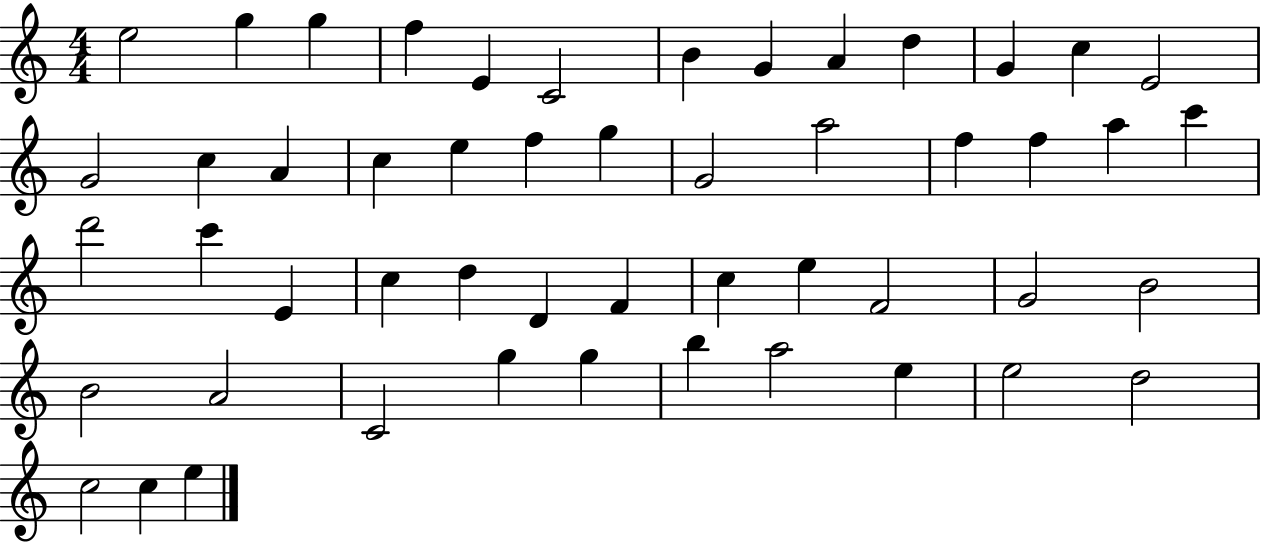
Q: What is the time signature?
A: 4/4